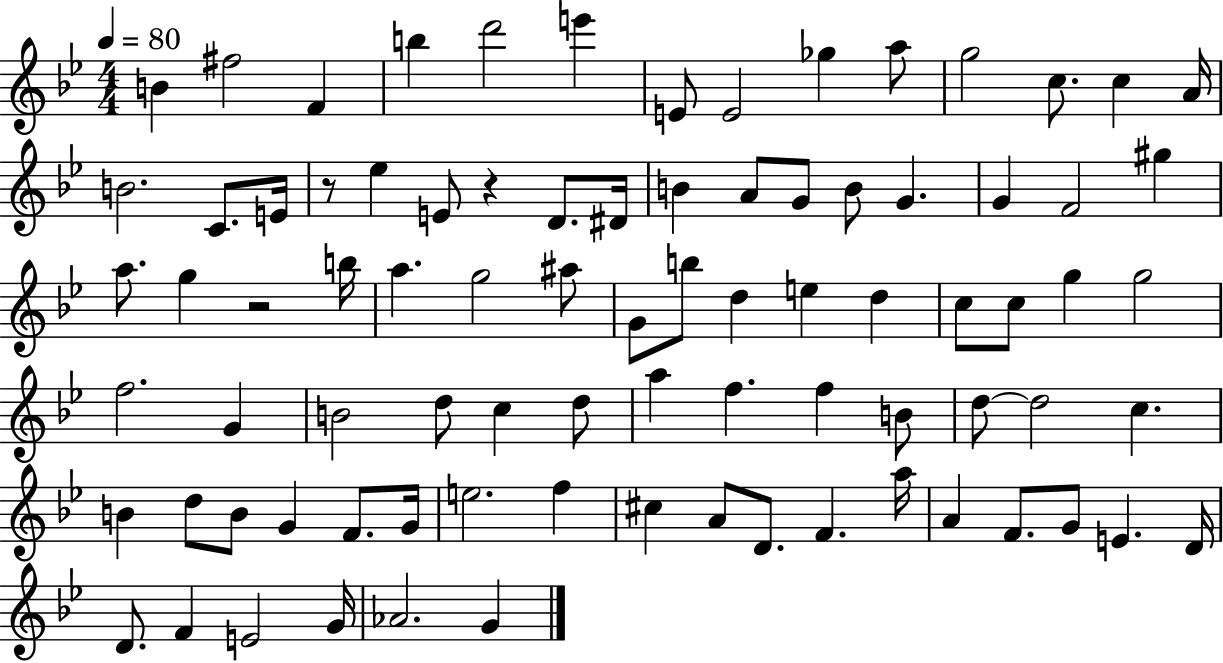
{
  \clef treble
  \numericTimeSignature
  \time 4/4
  \key bes \major
  \tempo 4 = 80
  b'4 fis''2 f'4 | b''4 d'''2 e'''4 | e'8 e'2 ges''4 a''8 | g''2 c''8. c''4 a'16 | \break b'2. c'8. e'16 | r8 ees''4 e'8 r4 d'8. dis'16 | b'4 a'8 g'8 b'8 g'4. | g'4 f'2 gis''4 | \break a''8. g''4 r2 b''16 | a''4. g''2 ais''8 | g'8 b''8 d''4 e''4 d''4 | c''8 c''8 g''4 g''2 | \break f''2. g'4 | b'2 d''8 c''4 d''8 | a''4 f''4. f''4 b'8 | d''8~ d''2 c''4. | \break b'4 d''8 b'8 g'4 f'8. g'16 | e''2. f''4 | cis''4 a'8 d'8. f'4. a''16 | a'4 f'8. g'8 e'4. d'16 | \break d'8. f'4 e'2 g'16 | aes'2. g'4 | \bar "|."
}